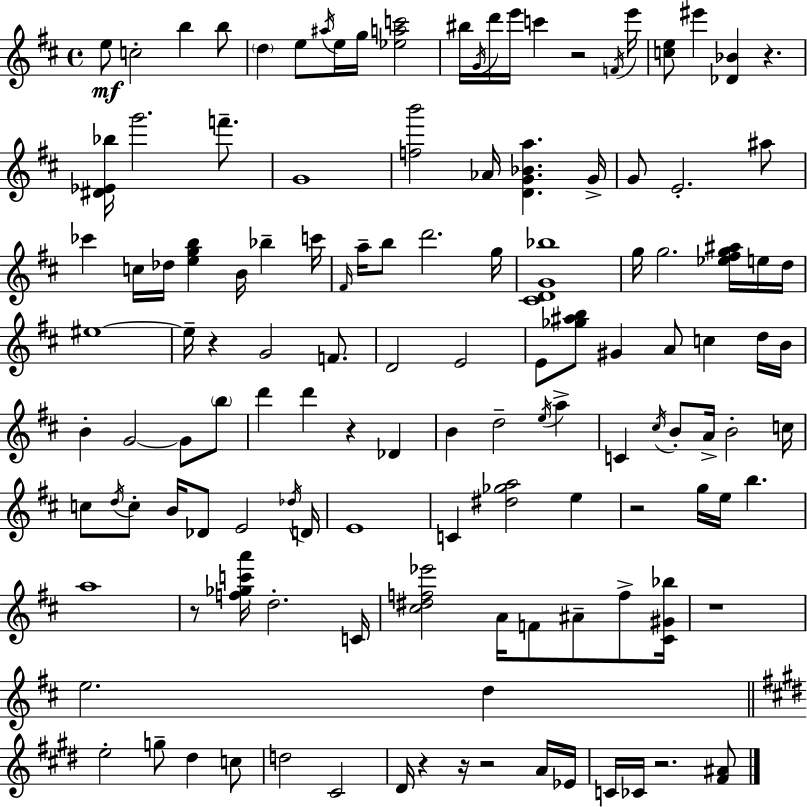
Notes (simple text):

E5/e C5/h B5/q B5/e D5/q E5/e {A#5/s} E5/s G5/s [Eb5,A5,C6]/h B#5/s {G4/s} D6/s E6/s C6/q R/h {F4/s} E6/s [C5,E5]/e E#6/q [Db4,Bb4]/q R/q. [D#4,Eb4,Bb5]/s G6/h. F6/e. G4/w [F5,B6]/h Ab4/s [D4,G4,Bb4,A5]/q. G4/s G4/e E4/h. A#5/e Cb6/q C5/s Db5/s [E5,G5,B5]/q B4/s Bb5/q C6/s {F#4/s} A5/s B5/e D6/h. G5/s [C#4,D4,G4,Bb5]/w G5/s G5/h. [Eb5,F#5,G5,A#5]/s E5/s D5/s E#5/w E#5/s R/q G4/h F4/e. D4/h E4/h E4/e [Gb5,A#5,B5]/e G#4/q A4/e C5/q D5/s B4/s B4/q G4/h G4/e B5/e D6/q D6/q R/q Db4/q B4/q D5/h {E5/s} A5/q C4/q {C#5/s} B4/e A4/s B4/h C5/s C5/e {D5/s} C5/e B4/s Db4/e E4/h {Db5/s} D4/s E4/w C4/q [D#5,Gb5,A5]/h E5/q R/h G5/s E5/s B5/q. A5/w R/e [F5,Gb5,C6,A6]/s D5/h. C4/s [C#5,D#5,F5,Eb6]/h A4/s F4/e A#4/e F5/e [C#4,G#4,Bb5]/s R/w E5/h. D5/q E5/h G5/e D#5/q C5/e D5/h C#4/h D#4/s R/q R/s R/h A4/s Eb4/s C4/s Cb4/s R/h. [F#4,A#4]/e